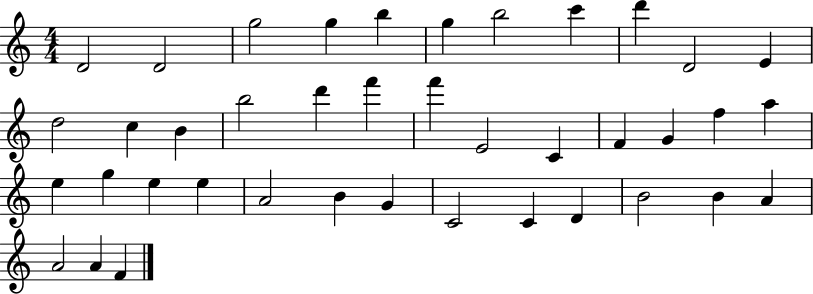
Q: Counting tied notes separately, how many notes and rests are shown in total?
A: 40